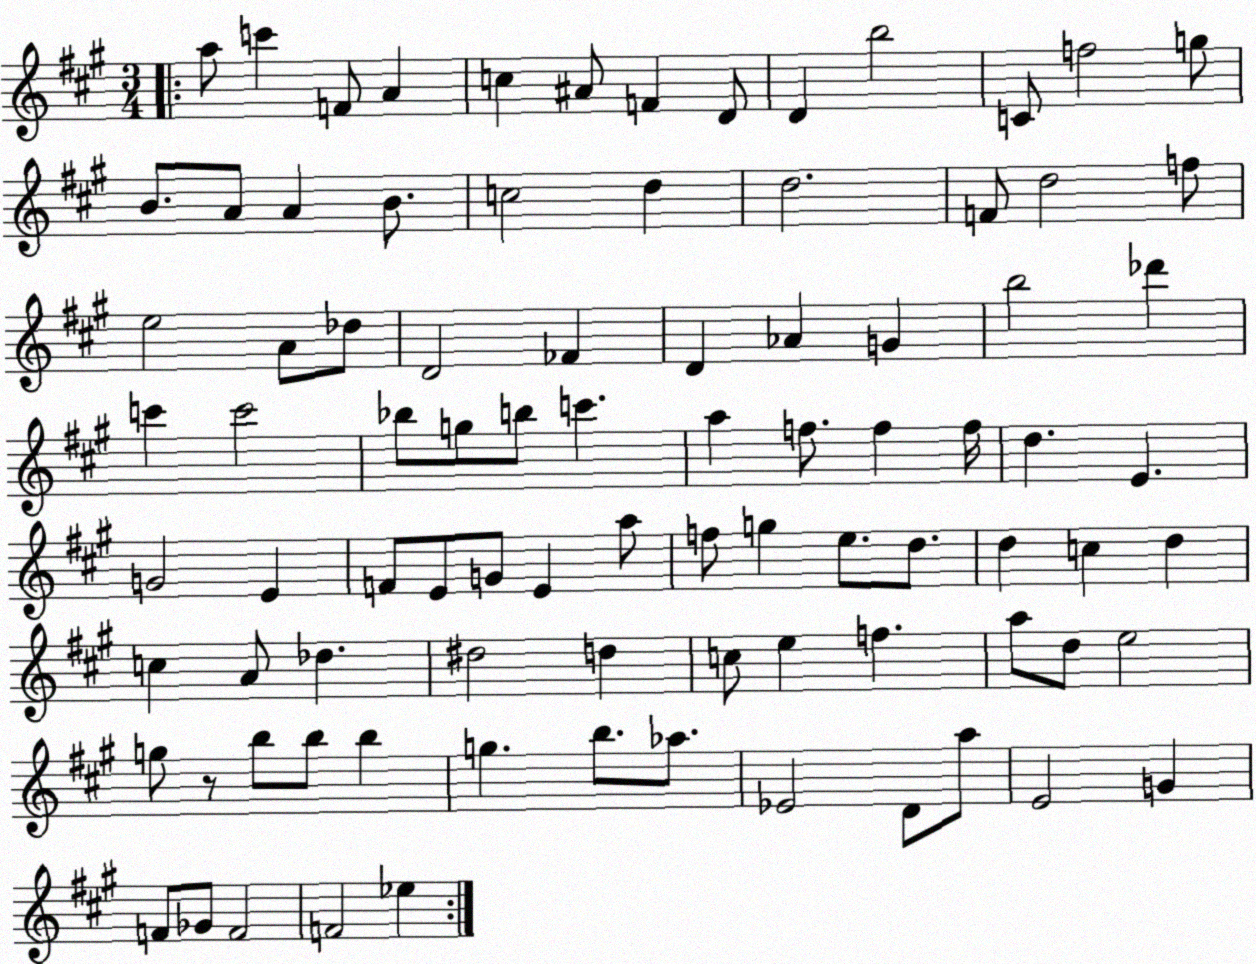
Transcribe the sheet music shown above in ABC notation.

X:1
T:
M:3/4
L:1/8
K:A
|: a =c'2 =F A2 | =c2 ^A =F2 D | D2 b4 | =C =f4 =g |
B3/2 A A2 B3/2 | =c4 d2 | d6 | =F d4 =f |
e4 A _d | D4 _F2 | D2 _A2 =G2 | b4 _d'2 |
=c'2 =c'4 | _b =g =b =c'3 | a2 =f3/2 =f2 =f/2 | d3 E3 |
=G4 E2 | =F E =G E2 a | =f =g2 e3/2 d3/2 | d2 =c2 d2 |
=c2 A _d3 | ^d4 =d2 | =c e2 =f3 | a d e4 |
=g z b b b2 | =g3 b3/2 _a3/2 | _E4 D a | E4 =G2 |
=F _G =F4 | =F4 _e2 :|